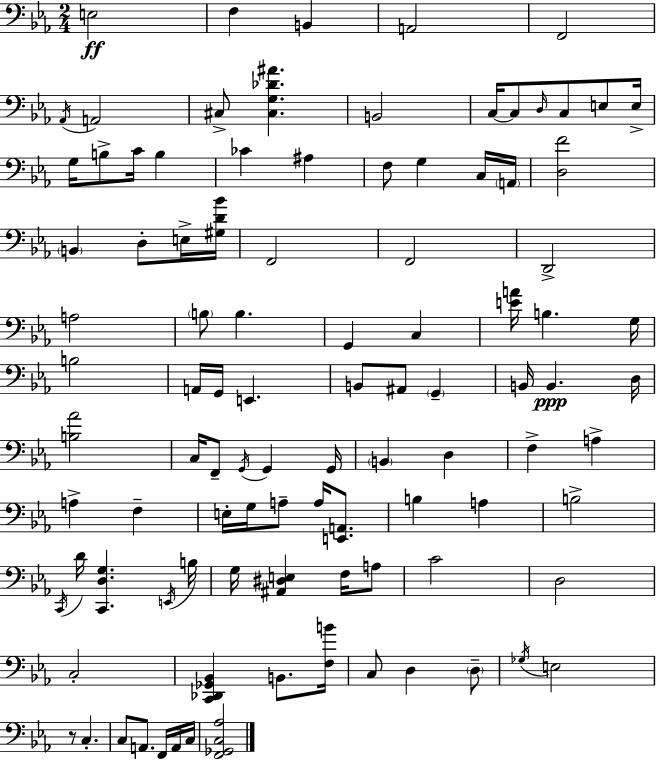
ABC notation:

X:1
T:
M:2/4
L:1/8
K:Cm clef=bass
!ff!=E,4 | F,2 =B,,2 | =A,,4 | F,,4 |
{/A,,/2} =A,,4 | !accent!^C, [^C,G,_D^A]3 | =B,,4 | C,/2- C, {D,/2} C, =E, !accent!=E,/2 |
G,/2 !accent!=B, C/2 =B,2 | _C2 ^A,2 | F, G,2 C,/2 =A,,/2 | [D,F]4 |
=B,,2 .D, !accent!=E,/2 [^G,D_B]/2 | F,,4 | F,,4 | !accent!D,,4 |
=A,4 | =B, =B,3 | G,,2 C,2 | [=E=A]/2 =B,3 G,/2 |
=B,4 | =A,,/2 G,,/2 =E,,3 | =B,, ^A,, !tenuto!G,,2 | =B,,/2 !ppp!=B,,3 D,/2 |
[=B,A]4 | C,/2 !tenuto!F,, {/G,,/2} G,,2 G,,/2 | =B,,2 D,2 | !accent!F,2 !accent!=A,2 |
!accent!=A,2 !tenuto!F,2 | .=E,/2 G,/2 !tenuto!=A, =A,/2 [=E,,=A,,]3/2 | =B,2 =A,2 | !accent!=B,4 |
{/C,,/2} D/2 [C,,D,G,]3 {/=E,,/2} =B,/2 | G,/2 [^A,,^D,=E,]2 F,/2 =A, | C4 | D,4 |
.C,4 | [C,,_D,,_G,,B,,]2 =B,,3/2 [F,=B]/2 | C, D,2 !tenuto!D, | {/_G,/2} =E,4 |
z .C,3 | C, =A,,3/2 F,,/2 =A,,/2 C,/2 | [F,,_G,,C,A,]4 |]